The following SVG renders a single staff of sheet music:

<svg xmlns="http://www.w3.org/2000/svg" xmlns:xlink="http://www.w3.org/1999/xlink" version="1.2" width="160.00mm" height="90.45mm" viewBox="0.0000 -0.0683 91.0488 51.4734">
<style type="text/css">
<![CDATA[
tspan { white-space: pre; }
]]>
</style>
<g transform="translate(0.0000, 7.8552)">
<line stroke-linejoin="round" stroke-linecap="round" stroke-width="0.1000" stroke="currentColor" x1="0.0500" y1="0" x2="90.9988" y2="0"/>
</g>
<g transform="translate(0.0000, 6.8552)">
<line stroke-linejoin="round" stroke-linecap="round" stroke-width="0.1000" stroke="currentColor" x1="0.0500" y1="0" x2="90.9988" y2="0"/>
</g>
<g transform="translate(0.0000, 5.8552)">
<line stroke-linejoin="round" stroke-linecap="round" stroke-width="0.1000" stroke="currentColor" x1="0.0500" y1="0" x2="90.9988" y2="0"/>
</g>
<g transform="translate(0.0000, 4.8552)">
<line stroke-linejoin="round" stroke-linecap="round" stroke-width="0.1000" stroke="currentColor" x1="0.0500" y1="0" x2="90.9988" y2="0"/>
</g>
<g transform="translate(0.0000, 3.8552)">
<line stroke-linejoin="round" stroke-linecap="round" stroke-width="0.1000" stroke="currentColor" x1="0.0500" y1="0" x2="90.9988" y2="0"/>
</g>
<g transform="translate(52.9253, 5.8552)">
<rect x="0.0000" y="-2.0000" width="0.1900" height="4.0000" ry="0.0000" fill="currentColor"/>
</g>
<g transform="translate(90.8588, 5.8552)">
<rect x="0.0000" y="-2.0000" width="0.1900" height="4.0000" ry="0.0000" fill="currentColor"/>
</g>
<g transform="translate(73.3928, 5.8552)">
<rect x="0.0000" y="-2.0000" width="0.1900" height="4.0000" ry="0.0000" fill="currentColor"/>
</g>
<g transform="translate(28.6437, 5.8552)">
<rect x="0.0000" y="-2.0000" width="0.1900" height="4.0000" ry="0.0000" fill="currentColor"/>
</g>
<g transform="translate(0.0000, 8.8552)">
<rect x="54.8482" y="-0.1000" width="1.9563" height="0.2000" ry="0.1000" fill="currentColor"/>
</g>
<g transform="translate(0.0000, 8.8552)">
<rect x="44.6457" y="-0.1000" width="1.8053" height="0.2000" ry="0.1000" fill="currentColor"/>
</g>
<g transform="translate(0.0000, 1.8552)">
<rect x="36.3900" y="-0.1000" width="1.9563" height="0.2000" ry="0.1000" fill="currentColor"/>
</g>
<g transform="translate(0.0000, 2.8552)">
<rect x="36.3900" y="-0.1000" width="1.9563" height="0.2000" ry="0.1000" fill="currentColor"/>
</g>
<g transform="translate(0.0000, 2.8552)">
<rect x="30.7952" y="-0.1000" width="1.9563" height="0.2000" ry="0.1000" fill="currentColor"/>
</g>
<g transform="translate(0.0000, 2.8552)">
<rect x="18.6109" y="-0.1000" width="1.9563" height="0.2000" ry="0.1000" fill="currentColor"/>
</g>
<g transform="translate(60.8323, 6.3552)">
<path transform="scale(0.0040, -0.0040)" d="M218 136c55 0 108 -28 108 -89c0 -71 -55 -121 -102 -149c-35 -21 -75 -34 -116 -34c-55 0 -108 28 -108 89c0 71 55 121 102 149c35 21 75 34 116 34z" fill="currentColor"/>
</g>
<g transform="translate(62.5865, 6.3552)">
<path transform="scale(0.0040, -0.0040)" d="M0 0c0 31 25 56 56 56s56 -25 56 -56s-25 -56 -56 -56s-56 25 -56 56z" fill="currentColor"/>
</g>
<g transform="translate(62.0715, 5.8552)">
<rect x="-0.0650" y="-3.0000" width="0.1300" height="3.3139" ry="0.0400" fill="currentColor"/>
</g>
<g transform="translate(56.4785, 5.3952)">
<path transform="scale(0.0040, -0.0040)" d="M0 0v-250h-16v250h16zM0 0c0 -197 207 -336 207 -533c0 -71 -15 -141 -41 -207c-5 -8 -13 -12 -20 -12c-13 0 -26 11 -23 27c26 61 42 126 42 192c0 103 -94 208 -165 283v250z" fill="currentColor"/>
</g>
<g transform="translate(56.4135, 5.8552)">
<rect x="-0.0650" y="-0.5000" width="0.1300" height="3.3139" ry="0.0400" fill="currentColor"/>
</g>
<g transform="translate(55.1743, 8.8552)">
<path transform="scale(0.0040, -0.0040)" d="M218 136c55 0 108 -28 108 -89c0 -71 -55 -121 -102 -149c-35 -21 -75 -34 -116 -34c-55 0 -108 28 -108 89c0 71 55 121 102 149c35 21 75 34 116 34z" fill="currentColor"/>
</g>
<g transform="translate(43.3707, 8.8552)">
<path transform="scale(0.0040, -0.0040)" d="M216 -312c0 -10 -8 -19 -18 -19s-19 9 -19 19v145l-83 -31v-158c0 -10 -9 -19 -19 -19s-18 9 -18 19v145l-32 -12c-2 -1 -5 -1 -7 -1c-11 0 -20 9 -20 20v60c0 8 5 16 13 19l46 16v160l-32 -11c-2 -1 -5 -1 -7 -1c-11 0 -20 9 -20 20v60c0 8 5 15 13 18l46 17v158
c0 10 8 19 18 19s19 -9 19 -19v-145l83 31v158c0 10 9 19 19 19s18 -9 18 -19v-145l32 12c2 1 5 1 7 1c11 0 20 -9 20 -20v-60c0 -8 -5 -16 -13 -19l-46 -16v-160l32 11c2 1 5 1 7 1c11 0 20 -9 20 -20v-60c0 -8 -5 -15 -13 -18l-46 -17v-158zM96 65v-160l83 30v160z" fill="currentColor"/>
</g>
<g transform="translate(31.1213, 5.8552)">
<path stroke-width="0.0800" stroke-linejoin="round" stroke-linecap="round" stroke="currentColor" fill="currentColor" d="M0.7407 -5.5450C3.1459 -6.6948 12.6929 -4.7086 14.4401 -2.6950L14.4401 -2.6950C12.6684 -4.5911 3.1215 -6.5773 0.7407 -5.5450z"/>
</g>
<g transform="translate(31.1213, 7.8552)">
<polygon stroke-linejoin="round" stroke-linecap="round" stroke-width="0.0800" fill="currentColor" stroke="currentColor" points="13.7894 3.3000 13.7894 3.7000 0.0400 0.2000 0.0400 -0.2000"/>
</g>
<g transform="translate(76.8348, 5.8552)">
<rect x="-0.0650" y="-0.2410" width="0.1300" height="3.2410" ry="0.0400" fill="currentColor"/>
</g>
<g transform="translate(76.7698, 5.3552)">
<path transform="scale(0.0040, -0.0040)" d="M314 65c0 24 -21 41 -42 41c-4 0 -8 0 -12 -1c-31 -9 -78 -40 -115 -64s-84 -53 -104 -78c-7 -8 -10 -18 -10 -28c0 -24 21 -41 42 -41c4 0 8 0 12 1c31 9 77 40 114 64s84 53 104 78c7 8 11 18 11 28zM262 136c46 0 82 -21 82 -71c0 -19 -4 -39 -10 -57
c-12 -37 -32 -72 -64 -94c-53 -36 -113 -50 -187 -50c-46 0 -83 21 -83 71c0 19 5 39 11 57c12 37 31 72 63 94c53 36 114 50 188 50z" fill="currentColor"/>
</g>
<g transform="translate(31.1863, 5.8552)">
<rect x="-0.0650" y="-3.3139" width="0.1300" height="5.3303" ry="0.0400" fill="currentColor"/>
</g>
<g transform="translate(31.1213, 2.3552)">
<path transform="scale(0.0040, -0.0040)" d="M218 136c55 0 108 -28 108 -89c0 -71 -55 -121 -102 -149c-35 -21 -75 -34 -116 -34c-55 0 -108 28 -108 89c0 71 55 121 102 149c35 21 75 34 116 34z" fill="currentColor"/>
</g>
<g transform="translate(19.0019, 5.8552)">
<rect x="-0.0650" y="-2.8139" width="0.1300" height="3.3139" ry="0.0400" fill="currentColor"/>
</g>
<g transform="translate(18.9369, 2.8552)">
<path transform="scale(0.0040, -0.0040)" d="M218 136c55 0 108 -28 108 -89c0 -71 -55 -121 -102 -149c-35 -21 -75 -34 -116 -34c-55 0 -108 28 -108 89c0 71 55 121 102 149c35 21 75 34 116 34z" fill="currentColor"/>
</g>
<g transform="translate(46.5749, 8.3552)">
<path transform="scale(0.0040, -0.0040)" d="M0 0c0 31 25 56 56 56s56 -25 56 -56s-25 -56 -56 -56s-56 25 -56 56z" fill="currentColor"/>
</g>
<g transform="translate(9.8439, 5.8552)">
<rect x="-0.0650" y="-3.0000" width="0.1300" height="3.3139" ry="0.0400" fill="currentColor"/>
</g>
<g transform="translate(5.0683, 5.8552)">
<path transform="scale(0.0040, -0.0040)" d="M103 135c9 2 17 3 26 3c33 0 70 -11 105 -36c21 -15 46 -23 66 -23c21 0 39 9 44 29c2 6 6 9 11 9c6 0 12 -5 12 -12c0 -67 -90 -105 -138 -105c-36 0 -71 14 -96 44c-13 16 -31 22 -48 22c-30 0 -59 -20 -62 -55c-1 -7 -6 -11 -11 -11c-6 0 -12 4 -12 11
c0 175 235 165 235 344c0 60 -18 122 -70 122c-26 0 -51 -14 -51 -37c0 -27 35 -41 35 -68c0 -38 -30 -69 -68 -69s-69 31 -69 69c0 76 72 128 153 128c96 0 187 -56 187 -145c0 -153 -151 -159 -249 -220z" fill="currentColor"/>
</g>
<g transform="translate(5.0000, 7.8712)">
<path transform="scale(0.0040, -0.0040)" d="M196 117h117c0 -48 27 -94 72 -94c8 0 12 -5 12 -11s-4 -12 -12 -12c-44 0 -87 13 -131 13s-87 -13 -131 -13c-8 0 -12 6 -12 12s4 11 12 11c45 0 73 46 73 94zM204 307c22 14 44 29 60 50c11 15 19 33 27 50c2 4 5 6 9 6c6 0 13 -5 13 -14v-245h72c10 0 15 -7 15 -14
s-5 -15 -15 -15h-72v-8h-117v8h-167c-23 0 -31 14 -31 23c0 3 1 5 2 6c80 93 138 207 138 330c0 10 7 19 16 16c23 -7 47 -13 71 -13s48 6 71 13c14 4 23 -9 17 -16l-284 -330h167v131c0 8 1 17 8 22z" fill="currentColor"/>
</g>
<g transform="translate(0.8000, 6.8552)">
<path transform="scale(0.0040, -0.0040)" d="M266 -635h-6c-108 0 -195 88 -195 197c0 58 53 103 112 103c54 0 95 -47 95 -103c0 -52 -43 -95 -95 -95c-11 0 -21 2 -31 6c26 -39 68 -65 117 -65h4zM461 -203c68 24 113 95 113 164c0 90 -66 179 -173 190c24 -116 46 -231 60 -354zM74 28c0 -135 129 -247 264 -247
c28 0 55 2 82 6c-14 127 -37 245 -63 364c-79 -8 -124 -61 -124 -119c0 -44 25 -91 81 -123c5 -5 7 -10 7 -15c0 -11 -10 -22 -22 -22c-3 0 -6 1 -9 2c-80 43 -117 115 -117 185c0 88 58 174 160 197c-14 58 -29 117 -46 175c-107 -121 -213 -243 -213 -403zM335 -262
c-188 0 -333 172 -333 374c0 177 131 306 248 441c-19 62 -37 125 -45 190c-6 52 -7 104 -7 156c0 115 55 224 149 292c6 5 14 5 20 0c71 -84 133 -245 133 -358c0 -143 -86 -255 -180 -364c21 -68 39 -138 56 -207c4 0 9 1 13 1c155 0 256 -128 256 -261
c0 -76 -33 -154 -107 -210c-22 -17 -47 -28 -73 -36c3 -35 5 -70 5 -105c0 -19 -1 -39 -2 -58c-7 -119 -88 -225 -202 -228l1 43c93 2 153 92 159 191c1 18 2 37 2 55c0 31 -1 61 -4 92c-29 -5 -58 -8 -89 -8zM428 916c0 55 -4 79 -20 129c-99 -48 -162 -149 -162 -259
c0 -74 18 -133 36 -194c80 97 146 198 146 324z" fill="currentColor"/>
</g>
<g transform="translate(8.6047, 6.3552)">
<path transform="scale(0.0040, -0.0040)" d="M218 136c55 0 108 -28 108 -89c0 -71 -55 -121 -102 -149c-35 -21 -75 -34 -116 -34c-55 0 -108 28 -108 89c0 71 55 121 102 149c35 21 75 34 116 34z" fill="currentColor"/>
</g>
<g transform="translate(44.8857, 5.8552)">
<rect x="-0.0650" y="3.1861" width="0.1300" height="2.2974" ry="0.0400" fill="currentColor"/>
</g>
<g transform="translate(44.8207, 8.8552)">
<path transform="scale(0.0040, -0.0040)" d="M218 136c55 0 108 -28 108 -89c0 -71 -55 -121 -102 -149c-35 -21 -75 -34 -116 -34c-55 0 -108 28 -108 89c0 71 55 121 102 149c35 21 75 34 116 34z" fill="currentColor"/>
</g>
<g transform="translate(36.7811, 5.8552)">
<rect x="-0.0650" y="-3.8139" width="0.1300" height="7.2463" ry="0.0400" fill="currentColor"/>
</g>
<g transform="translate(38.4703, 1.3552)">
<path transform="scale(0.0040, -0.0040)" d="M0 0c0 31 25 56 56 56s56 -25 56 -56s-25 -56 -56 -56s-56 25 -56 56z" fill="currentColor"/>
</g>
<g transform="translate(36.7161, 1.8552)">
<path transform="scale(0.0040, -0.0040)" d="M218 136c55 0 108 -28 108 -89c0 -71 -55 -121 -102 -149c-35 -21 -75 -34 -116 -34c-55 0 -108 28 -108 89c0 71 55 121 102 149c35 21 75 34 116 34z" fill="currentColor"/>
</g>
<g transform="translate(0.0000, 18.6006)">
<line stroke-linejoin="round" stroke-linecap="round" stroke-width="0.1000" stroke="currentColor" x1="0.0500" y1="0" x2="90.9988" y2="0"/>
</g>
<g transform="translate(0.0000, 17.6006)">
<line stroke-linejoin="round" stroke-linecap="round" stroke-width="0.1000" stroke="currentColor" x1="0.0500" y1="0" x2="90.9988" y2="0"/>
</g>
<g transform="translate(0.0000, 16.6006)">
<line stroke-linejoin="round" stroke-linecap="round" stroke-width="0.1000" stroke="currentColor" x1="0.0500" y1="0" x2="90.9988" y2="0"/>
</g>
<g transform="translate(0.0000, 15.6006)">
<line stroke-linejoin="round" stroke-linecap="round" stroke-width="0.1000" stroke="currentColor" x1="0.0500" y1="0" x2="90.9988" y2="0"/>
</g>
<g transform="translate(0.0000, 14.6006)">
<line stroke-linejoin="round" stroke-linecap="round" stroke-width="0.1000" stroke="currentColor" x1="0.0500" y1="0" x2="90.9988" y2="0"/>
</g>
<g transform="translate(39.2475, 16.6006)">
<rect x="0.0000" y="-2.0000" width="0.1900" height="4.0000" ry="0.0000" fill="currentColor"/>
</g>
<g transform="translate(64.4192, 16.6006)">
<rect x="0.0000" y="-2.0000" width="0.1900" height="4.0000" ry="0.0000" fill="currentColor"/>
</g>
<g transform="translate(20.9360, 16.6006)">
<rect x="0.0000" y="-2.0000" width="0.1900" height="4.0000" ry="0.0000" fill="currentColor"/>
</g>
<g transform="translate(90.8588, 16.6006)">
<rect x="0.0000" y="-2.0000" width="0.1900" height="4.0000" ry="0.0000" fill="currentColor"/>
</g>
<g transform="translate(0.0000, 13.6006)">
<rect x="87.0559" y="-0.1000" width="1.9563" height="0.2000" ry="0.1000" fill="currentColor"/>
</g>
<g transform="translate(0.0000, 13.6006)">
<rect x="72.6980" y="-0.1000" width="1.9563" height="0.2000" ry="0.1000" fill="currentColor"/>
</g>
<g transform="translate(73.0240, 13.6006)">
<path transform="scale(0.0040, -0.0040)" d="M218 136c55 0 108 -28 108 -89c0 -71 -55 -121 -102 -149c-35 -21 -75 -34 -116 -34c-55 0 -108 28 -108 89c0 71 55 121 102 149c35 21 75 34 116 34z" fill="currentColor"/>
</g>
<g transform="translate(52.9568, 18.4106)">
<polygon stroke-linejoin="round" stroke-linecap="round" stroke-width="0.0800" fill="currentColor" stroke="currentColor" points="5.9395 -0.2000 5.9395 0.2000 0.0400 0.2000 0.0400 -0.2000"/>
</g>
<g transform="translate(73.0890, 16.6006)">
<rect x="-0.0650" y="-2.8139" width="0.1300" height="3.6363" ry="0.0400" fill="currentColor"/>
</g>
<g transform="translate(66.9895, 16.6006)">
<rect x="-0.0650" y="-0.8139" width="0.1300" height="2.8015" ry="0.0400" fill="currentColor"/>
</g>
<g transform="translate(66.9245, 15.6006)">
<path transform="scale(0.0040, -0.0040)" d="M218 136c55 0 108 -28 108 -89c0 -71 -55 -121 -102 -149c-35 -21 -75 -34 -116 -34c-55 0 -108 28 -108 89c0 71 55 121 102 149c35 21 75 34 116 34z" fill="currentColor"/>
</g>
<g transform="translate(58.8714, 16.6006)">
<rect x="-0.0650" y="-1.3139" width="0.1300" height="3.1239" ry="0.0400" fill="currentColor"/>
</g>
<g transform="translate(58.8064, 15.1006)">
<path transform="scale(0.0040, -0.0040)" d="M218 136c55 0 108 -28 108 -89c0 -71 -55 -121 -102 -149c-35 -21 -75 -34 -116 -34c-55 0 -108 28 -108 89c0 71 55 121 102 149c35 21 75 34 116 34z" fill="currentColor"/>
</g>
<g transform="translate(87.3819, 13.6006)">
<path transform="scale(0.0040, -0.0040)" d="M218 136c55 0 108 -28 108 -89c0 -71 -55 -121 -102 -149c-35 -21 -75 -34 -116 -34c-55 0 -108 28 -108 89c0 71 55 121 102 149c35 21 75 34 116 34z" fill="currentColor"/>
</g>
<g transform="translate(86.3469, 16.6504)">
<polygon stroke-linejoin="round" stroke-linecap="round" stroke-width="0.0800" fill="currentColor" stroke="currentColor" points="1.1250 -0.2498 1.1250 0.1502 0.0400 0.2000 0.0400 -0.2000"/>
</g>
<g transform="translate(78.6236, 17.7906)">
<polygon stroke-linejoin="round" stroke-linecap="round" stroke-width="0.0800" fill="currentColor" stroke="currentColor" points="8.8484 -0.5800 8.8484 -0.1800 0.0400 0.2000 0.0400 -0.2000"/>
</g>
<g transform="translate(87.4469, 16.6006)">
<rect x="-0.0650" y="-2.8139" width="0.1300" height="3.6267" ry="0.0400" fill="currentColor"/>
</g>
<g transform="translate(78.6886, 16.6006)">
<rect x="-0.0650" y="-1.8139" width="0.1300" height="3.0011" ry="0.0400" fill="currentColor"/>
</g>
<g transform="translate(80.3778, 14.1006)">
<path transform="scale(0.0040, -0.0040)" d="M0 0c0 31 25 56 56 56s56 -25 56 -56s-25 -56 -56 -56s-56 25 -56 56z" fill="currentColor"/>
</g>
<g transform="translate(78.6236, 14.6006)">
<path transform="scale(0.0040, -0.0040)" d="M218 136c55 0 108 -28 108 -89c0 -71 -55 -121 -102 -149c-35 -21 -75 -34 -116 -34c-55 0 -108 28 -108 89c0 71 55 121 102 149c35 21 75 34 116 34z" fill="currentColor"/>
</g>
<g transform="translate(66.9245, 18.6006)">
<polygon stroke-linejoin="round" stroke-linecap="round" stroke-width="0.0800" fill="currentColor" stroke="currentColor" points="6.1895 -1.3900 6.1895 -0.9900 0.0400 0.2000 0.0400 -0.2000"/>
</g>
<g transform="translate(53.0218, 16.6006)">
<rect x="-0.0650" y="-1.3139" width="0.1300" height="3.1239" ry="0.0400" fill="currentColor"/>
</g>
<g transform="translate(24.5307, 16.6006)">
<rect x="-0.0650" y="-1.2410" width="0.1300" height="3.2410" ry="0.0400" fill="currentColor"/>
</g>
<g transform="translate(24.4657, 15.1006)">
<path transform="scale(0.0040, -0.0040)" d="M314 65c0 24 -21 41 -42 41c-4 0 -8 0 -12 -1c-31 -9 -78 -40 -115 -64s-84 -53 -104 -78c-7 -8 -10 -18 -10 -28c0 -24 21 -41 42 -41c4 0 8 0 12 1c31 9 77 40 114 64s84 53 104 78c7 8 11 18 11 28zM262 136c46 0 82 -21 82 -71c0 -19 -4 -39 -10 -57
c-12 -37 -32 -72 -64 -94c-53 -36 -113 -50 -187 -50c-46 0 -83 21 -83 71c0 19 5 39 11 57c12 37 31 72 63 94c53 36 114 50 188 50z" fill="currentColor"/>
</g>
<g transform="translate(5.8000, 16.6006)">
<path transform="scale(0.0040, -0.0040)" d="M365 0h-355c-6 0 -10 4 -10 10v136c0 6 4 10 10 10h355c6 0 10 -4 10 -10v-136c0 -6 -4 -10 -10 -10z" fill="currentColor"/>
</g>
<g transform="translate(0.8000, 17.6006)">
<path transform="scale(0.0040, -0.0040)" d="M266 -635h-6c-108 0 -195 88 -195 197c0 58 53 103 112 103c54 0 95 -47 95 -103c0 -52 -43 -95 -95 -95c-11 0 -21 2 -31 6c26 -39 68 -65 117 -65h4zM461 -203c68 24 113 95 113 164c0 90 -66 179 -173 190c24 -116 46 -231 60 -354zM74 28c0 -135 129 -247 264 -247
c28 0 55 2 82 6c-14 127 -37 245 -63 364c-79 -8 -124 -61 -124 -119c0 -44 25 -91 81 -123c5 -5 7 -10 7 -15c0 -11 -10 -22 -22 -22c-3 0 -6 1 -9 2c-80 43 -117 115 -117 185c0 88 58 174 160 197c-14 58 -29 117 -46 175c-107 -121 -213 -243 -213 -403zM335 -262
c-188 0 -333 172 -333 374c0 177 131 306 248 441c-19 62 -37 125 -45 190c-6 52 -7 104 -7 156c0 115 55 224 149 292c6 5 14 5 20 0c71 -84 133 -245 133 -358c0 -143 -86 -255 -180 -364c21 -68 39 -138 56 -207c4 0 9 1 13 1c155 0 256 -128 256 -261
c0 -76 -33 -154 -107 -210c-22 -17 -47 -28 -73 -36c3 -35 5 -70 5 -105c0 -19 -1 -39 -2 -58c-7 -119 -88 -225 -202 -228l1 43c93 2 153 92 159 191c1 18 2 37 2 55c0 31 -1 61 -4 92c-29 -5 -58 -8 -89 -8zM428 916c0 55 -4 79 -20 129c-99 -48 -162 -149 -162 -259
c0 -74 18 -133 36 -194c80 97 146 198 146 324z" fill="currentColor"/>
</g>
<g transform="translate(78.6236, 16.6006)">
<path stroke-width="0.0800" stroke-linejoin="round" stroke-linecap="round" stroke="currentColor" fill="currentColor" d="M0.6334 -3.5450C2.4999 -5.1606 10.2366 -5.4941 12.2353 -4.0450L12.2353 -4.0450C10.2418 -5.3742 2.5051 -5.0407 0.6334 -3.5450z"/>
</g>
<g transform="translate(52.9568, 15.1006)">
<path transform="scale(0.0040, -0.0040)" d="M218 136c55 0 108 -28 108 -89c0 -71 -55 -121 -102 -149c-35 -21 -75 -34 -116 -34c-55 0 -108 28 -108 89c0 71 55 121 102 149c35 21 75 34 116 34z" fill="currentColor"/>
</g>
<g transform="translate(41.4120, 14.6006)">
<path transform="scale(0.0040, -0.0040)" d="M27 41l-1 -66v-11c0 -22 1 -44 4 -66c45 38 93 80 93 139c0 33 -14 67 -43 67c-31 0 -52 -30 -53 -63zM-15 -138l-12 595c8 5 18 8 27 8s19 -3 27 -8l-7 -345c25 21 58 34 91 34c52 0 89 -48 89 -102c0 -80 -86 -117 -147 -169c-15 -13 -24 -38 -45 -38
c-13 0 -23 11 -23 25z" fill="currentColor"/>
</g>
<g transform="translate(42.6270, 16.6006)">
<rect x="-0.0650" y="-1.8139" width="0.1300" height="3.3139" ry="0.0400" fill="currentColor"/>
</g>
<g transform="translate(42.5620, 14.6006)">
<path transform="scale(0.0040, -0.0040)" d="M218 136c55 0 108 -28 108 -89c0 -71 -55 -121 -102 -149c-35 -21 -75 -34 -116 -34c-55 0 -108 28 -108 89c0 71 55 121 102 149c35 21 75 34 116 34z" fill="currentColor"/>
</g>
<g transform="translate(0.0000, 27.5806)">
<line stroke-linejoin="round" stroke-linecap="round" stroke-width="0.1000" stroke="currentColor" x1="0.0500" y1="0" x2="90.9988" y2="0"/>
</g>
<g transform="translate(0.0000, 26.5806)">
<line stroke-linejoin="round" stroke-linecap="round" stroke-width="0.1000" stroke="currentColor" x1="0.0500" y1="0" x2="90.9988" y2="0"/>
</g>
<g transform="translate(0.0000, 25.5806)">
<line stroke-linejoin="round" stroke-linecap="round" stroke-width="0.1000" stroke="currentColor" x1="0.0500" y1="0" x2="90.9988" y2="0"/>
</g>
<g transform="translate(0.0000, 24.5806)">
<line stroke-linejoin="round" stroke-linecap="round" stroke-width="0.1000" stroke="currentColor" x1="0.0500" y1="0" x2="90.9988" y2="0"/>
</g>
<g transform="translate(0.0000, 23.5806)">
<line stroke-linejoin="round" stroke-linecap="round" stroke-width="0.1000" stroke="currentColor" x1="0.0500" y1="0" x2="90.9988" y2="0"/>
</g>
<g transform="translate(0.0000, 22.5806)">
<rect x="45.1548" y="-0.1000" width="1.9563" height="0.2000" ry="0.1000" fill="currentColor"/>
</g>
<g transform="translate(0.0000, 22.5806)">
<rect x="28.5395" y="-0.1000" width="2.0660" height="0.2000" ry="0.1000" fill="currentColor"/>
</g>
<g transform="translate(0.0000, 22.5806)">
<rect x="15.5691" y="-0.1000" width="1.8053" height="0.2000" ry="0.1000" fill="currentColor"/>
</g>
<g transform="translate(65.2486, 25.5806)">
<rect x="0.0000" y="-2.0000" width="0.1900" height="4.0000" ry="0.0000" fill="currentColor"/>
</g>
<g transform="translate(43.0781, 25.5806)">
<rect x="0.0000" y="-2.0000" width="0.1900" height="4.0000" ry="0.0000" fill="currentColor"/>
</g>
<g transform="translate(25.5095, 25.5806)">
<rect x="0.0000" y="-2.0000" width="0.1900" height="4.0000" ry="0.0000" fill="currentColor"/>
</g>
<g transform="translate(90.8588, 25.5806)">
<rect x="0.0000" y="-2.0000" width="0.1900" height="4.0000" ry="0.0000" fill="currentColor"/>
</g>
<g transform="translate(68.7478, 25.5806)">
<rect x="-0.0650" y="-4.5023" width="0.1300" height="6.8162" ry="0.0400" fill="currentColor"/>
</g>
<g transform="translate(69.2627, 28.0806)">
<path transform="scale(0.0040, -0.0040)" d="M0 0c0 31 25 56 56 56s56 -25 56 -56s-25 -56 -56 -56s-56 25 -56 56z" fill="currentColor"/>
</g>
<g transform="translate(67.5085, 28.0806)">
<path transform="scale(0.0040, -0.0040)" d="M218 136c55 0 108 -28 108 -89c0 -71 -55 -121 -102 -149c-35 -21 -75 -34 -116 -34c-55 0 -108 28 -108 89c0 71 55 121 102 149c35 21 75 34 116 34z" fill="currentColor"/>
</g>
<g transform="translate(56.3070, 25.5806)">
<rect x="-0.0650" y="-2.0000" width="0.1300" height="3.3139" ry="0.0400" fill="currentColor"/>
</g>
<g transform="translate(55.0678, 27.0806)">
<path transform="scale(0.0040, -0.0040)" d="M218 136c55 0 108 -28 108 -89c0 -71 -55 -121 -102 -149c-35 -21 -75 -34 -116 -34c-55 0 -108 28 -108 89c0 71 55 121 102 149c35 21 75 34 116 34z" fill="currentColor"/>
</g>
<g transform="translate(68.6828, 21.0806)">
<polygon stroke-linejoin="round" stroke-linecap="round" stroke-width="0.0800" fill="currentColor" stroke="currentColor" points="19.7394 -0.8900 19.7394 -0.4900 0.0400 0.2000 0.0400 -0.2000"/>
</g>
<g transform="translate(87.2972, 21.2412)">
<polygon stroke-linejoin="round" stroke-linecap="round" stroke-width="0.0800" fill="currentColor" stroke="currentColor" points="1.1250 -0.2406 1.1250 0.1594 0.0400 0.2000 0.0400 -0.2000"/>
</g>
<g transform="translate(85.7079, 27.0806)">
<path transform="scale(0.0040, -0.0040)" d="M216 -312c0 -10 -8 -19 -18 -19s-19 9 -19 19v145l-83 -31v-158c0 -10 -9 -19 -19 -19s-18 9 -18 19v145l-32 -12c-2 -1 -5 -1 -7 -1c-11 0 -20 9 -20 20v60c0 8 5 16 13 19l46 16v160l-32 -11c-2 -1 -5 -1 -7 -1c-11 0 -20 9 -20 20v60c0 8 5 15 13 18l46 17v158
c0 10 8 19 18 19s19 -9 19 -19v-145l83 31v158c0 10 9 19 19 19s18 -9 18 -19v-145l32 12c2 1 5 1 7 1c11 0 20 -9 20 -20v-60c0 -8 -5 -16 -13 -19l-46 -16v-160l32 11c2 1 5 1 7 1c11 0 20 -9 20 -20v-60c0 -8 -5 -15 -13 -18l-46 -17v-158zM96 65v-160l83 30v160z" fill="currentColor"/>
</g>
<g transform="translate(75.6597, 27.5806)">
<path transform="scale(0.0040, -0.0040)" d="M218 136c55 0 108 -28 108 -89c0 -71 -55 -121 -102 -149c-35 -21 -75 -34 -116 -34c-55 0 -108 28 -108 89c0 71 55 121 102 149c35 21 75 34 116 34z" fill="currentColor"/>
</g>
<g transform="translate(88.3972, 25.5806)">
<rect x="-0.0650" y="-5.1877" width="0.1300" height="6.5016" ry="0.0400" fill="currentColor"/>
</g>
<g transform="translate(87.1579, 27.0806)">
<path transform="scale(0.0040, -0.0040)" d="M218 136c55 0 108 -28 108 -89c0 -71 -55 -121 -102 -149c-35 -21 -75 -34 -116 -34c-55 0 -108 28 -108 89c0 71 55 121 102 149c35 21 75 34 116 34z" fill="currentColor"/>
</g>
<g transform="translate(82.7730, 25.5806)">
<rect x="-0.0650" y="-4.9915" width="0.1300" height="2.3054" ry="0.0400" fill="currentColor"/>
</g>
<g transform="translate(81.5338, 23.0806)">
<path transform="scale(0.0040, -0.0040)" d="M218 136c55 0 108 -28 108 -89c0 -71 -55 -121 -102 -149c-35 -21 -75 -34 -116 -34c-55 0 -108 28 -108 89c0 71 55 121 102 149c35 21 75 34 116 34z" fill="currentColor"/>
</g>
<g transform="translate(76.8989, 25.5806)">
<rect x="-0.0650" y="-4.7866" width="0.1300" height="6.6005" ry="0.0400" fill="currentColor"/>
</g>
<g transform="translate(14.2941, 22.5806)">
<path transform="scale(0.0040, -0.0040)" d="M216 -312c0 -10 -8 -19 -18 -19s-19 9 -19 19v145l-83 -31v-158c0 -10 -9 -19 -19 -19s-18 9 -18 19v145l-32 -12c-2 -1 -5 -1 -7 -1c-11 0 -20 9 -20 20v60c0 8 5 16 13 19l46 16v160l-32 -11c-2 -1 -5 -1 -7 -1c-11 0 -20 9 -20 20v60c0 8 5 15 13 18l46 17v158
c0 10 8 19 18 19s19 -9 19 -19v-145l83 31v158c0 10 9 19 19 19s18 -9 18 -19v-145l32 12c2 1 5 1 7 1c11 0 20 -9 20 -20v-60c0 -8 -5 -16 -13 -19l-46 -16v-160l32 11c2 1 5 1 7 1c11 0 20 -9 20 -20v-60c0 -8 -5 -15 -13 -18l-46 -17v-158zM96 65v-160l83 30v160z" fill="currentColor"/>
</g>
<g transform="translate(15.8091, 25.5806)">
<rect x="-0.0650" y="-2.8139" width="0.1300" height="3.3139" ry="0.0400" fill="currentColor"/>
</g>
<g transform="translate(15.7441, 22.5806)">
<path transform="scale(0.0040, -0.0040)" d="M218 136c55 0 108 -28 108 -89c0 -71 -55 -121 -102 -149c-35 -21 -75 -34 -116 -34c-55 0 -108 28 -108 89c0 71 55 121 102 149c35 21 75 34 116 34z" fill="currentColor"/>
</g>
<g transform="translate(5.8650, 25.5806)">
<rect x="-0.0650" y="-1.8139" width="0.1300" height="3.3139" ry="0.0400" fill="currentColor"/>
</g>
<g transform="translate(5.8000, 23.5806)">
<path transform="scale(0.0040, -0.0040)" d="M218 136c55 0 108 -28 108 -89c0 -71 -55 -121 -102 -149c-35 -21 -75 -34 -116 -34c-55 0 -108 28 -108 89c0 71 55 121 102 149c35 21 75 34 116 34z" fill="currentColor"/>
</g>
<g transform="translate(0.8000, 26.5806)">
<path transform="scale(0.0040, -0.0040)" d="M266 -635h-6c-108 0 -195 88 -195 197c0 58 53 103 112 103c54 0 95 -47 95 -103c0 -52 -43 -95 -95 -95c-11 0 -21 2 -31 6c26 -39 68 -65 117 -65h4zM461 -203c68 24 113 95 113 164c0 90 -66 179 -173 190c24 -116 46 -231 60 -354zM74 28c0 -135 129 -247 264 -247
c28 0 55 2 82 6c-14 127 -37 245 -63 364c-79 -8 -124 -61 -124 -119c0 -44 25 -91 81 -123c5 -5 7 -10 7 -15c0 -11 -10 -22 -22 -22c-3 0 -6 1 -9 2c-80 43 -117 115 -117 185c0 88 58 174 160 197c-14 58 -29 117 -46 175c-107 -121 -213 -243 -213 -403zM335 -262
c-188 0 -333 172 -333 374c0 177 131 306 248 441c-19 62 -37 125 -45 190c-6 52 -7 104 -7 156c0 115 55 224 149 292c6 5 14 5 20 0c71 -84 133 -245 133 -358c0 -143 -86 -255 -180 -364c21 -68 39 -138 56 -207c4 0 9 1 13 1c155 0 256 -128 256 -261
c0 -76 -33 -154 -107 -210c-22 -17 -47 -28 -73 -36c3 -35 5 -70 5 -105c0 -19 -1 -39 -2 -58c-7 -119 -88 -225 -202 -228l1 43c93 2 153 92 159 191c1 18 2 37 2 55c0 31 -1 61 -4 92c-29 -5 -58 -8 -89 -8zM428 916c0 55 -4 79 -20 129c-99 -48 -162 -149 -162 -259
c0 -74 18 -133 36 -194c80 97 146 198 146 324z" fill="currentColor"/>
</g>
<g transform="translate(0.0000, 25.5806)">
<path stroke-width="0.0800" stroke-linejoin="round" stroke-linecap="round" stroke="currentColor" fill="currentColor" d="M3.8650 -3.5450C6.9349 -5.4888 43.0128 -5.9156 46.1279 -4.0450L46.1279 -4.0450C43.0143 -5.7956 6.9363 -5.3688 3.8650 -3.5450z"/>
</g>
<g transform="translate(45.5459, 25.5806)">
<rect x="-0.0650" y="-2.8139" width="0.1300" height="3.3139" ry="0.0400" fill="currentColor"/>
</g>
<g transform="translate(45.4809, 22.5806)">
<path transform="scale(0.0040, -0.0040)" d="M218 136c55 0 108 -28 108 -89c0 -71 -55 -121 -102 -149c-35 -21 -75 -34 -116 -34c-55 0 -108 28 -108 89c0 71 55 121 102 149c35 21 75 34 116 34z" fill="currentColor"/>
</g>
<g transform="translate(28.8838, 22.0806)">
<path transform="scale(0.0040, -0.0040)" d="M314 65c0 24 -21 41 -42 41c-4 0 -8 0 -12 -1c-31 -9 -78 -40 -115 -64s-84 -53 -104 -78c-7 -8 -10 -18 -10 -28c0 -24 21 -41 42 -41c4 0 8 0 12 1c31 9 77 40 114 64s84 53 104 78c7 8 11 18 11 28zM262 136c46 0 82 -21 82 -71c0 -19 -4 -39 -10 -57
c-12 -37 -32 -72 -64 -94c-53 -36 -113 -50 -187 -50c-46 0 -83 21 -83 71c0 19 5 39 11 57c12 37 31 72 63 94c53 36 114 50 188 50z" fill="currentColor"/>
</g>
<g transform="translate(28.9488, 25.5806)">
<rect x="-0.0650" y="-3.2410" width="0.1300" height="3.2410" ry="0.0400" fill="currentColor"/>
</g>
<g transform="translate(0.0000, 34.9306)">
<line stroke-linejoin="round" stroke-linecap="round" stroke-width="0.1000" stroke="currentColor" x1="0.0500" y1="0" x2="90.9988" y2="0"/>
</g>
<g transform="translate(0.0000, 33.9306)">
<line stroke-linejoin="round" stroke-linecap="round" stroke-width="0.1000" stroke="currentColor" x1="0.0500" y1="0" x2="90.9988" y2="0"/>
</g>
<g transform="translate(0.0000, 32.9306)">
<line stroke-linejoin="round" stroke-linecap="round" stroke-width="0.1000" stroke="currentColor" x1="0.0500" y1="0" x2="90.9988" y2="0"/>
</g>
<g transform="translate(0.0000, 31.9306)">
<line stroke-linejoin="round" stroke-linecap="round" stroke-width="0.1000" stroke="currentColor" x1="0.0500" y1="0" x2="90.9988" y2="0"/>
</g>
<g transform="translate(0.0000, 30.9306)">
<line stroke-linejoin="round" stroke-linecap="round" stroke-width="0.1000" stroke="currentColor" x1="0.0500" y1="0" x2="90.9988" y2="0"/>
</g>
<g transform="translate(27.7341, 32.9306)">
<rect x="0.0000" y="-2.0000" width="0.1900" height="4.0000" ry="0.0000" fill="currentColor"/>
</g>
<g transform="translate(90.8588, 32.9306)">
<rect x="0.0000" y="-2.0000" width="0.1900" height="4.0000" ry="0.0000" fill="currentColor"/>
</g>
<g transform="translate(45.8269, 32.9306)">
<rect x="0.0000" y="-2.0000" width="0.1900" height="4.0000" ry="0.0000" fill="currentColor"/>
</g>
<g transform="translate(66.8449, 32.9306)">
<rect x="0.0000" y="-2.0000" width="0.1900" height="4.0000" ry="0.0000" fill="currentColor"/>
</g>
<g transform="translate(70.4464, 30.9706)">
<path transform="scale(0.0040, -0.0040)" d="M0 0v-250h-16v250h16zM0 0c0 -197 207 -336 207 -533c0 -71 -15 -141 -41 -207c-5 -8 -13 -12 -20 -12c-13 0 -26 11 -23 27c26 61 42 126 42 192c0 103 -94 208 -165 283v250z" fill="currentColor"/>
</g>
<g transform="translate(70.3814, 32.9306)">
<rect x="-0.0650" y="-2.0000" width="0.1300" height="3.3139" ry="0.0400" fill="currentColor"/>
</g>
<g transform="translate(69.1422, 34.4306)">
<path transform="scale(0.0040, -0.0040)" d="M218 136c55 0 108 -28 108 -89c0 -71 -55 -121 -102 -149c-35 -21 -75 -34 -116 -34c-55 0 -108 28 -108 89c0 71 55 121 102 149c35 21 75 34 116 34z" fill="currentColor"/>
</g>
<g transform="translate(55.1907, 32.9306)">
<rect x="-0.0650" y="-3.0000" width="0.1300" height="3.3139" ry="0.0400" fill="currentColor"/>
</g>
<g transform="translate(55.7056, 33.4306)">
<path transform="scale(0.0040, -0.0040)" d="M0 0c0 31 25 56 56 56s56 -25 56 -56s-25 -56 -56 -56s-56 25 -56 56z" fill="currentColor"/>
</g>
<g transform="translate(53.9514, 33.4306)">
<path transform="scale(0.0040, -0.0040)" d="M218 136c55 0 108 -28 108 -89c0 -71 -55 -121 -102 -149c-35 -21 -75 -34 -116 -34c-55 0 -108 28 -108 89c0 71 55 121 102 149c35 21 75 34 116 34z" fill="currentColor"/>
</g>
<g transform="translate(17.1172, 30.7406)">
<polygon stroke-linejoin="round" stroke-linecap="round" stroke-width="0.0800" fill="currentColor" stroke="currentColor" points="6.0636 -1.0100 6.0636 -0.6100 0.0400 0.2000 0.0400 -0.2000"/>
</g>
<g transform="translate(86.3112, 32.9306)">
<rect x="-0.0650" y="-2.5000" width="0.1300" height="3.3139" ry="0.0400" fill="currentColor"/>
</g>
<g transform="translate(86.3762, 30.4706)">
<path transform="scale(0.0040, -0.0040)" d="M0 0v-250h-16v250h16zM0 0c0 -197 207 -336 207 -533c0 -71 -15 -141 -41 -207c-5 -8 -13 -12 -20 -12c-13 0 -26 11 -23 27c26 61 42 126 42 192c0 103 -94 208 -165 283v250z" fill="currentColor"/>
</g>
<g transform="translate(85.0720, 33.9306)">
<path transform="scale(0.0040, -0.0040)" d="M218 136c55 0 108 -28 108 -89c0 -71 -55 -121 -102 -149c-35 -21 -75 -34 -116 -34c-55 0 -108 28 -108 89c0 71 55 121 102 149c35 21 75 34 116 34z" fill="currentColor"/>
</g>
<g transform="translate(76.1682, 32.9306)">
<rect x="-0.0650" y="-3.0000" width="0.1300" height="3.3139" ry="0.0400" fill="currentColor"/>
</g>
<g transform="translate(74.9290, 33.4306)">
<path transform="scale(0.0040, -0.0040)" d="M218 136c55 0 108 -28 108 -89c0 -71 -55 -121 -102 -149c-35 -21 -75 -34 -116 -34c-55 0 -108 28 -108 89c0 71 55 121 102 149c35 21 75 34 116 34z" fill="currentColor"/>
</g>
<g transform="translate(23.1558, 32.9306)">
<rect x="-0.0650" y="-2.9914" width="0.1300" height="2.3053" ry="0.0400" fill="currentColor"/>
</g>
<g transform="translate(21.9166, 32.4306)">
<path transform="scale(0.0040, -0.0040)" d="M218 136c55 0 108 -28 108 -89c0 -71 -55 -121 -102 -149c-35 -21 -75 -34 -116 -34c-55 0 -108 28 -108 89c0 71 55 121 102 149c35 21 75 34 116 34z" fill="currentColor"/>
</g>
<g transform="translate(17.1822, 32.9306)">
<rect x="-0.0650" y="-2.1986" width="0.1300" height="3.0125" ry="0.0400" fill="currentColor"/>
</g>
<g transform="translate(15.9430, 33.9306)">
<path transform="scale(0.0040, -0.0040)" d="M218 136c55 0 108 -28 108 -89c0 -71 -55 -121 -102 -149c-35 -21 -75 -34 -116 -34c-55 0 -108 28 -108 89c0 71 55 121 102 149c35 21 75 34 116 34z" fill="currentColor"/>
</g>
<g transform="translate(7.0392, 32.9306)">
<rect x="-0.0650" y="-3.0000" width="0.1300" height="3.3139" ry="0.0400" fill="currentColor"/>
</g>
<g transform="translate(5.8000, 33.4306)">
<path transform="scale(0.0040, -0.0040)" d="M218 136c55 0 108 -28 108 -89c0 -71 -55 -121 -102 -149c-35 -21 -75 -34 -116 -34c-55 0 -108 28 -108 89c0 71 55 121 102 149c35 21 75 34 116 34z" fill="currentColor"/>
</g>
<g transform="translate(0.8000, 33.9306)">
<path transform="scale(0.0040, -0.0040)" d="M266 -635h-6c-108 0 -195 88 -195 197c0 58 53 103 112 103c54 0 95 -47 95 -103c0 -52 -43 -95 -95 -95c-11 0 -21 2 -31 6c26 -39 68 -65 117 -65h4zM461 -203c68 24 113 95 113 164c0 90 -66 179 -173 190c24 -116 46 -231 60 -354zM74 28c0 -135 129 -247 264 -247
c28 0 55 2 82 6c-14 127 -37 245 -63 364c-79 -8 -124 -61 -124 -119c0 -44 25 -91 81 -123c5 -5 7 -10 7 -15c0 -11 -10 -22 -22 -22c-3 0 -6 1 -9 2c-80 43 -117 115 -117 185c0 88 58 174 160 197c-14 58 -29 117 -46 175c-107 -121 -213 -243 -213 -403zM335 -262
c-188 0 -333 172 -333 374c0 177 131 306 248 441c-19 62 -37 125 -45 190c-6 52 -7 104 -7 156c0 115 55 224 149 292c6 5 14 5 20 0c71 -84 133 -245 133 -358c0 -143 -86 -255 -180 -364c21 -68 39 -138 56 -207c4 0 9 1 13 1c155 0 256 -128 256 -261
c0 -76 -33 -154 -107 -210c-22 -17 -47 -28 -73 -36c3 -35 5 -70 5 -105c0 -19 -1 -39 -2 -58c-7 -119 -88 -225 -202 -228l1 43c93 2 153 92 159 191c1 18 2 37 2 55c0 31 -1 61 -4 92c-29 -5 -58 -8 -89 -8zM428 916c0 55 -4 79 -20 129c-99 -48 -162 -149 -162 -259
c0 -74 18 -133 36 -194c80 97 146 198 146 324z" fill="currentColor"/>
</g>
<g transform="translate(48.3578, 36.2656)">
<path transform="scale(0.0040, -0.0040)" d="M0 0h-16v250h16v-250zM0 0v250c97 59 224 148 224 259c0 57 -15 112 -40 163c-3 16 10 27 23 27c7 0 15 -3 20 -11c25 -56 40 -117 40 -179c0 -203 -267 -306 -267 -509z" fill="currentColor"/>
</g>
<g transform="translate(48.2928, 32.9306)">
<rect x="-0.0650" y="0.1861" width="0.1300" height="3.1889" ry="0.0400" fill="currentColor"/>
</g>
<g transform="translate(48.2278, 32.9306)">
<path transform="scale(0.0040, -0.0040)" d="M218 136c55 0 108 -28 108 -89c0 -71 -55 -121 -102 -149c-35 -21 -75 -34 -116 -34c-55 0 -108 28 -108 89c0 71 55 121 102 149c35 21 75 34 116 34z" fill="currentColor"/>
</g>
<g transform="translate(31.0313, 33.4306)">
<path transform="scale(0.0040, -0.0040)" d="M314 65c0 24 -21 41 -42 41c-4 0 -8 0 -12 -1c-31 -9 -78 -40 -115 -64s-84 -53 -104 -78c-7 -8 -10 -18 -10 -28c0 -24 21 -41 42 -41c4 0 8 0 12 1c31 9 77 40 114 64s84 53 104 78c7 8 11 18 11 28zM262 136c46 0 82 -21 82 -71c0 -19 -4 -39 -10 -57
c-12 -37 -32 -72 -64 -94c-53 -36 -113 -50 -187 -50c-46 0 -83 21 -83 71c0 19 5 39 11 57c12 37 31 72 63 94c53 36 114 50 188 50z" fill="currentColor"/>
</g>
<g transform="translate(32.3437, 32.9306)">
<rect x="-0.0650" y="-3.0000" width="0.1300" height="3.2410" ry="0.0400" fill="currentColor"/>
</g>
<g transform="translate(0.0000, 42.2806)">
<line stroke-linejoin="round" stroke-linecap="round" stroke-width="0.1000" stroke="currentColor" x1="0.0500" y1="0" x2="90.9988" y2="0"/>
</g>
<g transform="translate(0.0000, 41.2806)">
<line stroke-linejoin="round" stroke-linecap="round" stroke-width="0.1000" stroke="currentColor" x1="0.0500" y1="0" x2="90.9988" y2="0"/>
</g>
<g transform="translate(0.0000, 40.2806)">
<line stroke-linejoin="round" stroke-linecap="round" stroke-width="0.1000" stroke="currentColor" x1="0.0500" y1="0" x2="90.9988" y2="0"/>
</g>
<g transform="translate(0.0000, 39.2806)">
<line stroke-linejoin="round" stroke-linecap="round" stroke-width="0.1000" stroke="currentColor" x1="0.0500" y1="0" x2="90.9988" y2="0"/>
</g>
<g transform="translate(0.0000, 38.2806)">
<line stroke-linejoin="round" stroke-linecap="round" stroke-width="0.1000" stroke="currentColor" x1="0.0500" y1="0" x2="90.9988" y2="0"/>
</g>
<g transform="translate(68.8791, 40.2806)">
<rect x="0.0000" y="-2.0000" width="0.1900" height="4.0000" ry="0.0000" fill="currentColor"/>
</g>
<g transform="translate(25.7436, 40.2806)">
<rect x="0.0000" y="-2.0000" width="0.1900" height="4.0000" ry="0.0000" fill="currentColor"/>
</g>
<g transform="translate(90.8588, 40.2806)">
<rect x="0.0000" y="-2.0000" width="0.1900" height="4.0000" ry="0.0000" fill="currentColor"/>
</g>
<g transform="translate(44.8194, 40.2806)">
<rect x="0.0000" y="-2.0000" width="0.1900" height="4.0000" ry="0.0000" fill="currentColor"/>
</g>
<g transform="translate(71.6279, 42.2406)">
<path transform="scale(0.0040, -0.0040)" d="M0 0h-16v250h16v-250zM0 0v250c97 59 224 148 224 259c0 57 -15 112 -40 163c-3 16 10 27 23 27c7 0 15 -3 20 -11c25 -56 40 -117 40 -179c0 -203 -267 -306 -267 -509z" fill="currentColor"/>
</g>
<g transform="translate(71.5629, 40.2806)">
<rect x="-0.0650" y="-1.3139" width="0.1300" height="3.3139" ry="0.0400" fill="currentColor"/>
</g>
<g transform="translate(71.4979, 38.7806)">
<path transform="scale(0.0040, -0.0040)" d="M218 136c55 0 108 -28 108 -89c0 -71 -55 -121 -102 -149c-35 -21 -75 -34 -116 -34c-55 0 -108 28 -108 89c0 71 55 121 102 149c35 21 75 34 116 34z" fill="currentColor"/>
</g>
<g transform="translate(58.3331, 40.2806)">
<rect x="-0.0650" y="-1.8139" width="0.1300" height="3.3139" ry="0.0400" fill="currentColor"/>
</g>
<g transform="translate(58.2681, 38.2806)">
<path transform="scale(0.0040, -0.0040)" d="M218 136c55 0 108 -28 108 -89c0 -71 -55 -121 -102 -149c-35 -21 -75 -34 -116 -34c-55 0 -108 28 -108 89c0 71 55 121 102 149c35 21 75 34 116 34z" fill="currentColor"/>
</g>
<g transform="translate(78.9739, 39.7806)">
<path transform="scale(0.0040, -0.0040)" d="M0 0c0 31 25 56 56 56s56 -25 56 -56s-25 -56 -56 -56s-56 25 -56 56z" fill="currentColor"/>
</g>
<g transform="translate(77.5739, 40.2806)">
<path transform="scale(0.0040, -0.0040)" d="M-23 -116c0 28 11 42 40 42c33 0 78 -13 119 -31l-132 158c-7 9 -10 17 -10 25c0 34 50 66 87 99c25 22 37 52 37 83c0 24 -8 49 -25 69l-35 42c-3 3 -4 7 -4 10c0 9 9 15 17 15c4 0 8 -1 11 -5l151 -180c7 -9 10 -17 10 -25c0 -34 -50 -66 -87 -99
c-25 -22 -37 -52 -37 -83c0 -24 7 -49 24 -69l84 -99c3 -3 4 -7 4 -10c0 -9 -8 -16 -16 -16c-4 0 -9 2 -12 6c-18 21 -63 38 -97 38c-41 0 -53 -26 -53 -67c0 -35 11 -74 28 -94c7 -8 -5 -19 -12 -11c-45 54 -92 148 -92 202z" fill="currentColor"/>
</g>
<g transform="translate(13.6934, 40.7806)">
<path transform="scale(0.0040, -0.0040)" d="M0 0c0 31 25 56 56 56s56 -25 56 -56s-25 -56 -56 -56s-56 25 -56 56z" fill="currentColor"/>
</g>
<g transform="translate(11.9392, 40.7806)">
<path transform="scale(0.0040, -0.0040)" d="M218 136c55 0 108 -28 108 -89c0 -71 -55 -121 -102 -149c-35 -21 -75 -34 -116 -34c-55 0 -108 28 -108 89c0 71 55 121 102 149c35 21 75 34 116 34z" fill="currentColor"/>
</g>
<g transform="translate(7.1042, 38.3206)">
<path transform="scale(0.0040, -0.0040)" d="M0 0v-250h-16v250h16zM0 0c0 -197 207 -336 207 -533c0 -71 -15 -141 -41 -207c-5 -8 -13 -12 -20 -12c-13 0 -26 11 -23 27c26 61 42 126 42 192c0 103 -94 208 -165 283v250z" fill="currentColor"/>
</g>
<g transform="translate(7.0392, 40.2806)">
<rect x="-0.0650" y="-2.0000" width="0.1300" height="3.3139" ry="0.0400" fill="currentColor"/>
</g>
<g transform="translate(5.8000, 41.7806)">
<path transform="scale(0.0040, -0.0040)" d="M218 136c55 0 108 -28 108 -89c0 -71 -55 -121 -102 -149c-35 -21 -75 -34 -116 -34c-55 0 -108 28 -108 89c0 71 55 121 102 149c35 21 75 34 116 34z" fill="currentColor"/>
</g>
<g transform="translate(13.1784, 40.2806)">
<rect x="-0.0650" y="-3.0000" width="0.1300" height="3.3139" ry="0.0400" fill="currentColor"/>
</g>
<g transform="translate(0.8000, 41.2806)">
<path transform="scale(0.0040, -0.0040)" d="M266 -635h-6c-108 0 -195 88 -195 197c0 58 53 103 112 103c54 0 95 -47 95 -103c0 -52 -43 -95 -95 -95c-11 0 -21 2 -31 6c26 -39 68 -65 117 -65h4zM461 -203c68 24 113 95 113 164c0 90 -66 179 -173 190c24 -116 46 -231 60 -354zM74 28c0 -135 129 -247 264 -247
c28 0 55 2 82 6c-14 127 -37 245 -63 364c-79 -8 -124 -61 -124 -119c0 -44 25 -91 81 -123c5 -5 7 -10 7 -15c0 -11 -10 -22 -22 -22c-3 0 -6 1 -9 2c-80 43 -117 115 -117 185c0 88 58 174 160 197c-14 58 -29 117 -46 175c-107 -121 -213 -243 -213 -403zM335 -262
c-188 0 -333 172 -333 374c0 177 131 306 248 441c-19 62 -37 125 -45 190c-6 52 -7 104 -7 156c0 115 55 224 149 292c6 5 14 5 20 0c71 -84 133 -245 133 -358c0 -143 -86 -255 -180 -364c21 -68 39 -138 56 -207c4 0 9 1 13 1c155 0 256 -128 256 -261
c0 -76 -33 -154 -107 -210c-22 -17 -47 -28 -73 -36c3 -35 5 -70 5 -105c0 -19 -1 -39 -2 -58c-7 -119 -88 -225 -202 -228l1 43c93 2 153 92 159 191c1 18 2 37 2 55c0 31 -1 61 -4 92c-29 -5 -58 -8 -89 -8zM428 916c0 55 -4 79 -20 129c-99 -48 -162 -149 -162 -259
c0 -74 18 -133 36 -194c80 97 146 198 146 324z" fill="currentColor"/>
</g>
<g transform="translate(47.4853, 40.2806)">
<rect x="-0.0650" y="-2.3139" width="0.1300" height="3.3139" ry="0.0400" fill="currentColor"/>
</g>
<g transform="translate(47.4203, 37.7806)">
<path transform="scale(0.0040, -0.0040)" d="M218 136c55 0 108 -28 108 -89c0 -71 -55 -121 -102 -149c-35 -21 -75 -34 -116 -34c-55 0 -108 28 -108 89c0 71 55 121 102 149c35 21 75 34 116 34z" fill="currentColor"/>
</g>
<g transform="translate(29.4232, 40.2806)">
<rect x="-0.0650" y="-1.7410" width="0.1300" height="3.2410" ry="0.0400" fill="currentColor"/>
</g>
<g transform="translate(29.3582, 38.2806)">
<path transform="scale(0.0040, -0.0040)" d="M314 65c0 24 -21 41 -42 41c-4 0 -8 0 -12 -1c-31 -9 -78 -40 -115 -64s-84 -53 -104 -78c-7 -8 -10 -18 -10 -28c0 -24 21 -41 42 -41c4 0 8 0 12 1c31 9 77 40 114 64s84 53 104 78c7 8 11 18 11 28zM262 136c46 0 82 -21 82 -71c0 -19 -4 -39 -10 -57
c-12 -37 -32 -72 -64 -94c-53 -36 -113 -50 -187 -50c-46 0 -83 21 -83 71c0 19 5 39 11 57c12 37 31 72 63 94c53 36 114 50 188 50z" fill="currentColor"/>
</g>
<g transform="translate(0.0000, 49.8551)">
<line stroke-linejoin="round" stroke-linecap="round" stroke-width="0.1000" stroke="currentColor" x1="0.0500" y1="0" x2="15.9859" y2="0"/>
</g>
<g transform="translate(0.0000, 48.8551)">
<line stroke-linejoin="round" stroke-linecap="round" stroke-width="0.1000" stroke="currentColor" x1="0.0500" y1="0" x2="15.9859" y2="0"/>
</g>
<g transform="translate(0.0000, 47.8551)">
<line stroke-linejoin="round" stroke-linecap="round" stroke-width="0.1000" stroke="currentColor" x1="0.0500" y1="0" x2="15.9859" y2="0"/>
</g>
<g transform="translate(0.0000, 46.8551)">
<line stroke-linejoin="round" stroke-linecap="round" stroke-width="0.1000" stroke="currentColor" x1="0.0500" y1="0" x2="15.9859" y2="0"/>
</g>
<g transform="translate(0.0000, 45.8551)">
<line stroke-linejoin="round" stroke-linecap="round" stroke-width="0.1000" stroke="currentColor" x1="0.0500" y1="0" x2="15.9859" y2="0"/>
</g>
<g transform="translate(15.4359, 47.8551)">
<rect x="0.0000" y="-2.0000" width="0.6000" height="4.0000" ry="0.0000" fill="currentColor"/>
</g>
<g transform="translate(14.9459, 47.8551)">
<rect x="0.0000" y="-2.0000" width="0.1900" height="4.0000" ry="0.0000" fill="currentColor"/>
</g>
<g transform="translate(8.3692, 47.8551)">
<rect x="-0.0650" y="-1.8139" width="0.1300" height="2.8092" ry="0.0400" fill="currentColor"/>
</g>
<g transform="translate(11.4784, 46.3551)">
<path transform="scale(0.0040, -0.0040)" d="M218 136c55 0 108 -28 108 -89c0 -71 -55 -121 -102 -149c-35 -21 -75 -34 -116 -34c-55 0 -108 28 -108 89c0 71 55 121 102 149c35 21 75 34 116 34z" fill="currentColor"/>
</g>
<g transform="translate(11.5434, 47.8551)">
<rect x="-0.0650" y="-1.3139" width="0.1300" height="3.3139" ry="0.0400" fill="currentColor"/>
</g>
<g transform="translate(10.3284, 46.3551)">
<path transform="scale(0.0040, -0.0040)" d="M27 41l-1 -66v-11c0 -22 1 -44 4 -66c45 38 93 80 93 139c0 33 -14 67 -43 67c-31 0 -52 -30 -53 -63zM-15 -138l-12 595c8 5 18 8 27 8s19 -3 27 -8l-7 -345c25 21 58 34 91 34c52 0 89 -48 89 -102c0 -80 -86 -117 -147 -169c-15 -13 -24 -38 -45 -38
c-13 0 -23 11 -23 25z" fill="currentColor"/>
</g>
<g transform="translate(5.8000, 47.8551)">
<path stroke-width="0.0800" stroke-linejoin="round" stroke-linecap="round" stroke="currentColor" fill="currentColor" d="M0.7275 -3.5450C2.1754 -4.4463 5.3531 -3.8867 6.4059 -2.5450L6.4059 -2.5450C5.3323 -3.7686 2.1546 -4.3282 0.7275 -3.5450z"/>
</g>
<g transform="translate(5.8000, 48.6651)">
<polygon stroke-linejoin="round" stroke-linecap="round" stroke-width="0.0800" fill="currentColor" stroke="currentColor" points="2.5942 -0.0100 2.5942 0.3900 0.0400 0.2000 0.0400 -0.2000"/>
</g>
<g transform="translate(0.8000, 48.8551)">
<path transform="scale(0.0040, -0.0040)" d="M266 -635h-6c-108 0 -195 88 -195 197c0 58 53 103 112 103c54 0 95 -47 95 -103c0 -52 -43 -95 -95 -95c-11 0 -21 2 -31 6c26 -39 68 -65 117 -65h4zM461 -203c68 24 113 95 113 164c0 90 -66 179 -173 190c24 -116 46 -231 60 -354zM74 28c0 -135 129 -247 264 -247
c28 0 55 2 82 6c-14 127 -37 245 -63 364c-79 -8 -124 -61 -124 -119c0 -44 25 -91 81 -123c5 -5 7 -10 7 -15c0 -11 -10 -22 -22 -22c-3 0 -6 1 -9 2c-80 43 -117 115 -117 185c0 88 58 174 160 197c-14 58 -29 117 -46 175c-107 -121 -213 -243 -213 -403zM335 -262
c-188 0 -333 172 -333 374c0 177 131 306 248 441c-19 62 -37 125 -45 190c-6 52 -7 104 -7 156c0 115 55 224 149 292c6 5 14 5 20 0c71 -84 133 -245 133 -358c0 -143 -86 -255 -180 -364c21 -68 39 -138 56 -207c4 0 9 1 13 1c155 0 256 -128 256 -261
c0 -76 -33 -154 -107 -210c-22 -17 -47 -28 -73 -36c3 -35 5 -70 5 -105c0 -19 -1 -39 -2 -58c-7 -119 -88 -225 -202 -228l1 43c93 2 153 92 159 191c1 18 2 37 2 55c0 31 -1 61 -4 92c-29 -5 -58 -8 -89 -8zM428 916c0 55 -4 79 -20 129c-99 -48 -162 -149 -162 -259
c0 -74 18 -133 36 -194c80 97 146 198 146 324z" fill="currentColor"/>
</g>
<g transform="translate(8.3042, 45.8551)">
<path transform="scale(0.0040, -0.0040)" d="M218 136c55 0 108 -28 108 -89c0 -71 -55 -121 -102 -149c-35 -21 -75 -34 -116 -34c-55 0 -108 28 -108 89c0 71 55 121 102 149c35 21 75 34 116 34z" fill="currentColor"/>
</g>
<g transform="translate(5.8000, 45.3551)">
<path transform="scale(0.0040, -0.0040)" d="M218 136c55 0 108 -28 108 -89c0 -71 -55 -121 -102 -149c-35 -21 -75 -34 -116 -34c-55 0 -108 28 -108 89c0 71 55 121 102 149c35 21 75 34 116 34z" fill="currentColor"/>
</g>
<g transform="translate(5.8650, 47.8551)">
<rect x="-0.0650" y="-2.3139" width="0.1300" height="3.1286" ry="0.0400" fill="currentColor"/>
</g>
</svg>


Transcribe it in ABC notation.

X:1
T:
M:2/4
L:1/8
K:C
A2 a2 | (b c'3/2 ^C3/2) | C A3 | c4 |
z4 | e4 | _f2 e e | d a (f3/2 a/2 |
f2 ^a2 | b4 | a2) F2 | D3/2 E g ^F/2 |
A2 G c | A4 | B A3 | F A2 G |
F A3 | f4 | g2 f2 | e z3 |
(g f _e2) |]